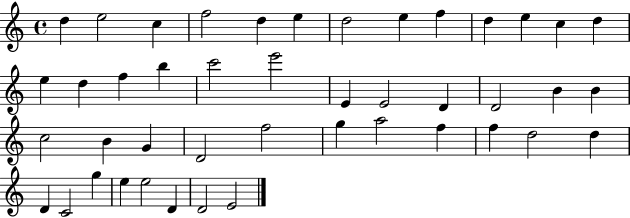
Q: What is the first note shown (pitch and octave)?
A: D5